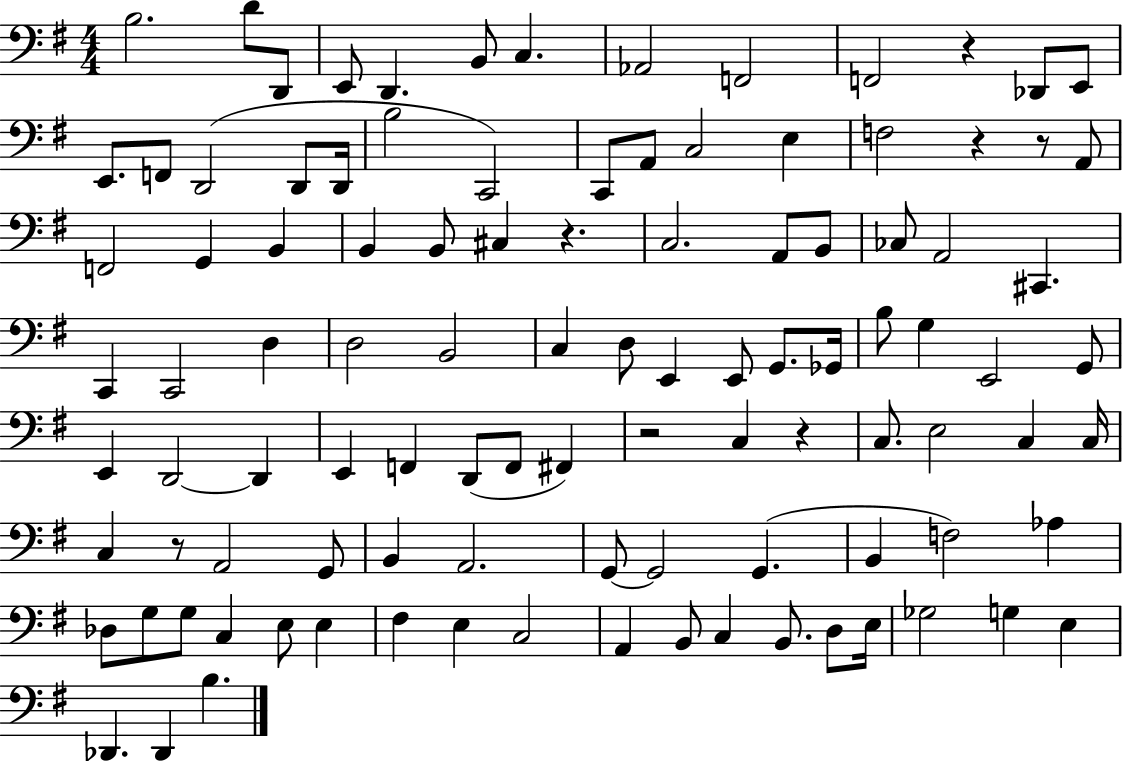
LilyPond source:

{
  \clef bass
  \numericTimeSignature
  \time 4/4
  \key g \major
  b2. d'8 d,8 | e,8 d,4. b,8 c4. | aes,2 f,2 | f,2 r4 des,8 e,8 | \break e,8. f,8 d,2( d,8 d,16 | b2 c,2) | c,8 a,8 c2 e4 | f2 r4 r8 a,8 | \break f,2 g,4 b,4 | b,4 b,8 cis4 r4. | c2. a,8 b,8 | ces8 a,2 cis,4. | \break c,4 c,2 d4 | d2 b,2 | c4 d8 e,4 e,8 g,8. ges,16 | b8 g4 e,2 g,8 | \break e,4 d,2~ d,4 | e,4 f,4 d,8( f,8 fis,4) | r2 c4 r4 | c8. e2 c4 c16 | \break c4 r8 a,2 g,8 | b,4 a,2. | g,8~ g,2 g,4.( | b,4 f2) aes4 | \break des8 g8 g8 c4 e8 e4 | fis4 e4 c2 | a,4 b,8 c4 b,8. d8 e16 | ges2 g4 e4 | \break des,4. des,4 b4. | \bar "|."
}